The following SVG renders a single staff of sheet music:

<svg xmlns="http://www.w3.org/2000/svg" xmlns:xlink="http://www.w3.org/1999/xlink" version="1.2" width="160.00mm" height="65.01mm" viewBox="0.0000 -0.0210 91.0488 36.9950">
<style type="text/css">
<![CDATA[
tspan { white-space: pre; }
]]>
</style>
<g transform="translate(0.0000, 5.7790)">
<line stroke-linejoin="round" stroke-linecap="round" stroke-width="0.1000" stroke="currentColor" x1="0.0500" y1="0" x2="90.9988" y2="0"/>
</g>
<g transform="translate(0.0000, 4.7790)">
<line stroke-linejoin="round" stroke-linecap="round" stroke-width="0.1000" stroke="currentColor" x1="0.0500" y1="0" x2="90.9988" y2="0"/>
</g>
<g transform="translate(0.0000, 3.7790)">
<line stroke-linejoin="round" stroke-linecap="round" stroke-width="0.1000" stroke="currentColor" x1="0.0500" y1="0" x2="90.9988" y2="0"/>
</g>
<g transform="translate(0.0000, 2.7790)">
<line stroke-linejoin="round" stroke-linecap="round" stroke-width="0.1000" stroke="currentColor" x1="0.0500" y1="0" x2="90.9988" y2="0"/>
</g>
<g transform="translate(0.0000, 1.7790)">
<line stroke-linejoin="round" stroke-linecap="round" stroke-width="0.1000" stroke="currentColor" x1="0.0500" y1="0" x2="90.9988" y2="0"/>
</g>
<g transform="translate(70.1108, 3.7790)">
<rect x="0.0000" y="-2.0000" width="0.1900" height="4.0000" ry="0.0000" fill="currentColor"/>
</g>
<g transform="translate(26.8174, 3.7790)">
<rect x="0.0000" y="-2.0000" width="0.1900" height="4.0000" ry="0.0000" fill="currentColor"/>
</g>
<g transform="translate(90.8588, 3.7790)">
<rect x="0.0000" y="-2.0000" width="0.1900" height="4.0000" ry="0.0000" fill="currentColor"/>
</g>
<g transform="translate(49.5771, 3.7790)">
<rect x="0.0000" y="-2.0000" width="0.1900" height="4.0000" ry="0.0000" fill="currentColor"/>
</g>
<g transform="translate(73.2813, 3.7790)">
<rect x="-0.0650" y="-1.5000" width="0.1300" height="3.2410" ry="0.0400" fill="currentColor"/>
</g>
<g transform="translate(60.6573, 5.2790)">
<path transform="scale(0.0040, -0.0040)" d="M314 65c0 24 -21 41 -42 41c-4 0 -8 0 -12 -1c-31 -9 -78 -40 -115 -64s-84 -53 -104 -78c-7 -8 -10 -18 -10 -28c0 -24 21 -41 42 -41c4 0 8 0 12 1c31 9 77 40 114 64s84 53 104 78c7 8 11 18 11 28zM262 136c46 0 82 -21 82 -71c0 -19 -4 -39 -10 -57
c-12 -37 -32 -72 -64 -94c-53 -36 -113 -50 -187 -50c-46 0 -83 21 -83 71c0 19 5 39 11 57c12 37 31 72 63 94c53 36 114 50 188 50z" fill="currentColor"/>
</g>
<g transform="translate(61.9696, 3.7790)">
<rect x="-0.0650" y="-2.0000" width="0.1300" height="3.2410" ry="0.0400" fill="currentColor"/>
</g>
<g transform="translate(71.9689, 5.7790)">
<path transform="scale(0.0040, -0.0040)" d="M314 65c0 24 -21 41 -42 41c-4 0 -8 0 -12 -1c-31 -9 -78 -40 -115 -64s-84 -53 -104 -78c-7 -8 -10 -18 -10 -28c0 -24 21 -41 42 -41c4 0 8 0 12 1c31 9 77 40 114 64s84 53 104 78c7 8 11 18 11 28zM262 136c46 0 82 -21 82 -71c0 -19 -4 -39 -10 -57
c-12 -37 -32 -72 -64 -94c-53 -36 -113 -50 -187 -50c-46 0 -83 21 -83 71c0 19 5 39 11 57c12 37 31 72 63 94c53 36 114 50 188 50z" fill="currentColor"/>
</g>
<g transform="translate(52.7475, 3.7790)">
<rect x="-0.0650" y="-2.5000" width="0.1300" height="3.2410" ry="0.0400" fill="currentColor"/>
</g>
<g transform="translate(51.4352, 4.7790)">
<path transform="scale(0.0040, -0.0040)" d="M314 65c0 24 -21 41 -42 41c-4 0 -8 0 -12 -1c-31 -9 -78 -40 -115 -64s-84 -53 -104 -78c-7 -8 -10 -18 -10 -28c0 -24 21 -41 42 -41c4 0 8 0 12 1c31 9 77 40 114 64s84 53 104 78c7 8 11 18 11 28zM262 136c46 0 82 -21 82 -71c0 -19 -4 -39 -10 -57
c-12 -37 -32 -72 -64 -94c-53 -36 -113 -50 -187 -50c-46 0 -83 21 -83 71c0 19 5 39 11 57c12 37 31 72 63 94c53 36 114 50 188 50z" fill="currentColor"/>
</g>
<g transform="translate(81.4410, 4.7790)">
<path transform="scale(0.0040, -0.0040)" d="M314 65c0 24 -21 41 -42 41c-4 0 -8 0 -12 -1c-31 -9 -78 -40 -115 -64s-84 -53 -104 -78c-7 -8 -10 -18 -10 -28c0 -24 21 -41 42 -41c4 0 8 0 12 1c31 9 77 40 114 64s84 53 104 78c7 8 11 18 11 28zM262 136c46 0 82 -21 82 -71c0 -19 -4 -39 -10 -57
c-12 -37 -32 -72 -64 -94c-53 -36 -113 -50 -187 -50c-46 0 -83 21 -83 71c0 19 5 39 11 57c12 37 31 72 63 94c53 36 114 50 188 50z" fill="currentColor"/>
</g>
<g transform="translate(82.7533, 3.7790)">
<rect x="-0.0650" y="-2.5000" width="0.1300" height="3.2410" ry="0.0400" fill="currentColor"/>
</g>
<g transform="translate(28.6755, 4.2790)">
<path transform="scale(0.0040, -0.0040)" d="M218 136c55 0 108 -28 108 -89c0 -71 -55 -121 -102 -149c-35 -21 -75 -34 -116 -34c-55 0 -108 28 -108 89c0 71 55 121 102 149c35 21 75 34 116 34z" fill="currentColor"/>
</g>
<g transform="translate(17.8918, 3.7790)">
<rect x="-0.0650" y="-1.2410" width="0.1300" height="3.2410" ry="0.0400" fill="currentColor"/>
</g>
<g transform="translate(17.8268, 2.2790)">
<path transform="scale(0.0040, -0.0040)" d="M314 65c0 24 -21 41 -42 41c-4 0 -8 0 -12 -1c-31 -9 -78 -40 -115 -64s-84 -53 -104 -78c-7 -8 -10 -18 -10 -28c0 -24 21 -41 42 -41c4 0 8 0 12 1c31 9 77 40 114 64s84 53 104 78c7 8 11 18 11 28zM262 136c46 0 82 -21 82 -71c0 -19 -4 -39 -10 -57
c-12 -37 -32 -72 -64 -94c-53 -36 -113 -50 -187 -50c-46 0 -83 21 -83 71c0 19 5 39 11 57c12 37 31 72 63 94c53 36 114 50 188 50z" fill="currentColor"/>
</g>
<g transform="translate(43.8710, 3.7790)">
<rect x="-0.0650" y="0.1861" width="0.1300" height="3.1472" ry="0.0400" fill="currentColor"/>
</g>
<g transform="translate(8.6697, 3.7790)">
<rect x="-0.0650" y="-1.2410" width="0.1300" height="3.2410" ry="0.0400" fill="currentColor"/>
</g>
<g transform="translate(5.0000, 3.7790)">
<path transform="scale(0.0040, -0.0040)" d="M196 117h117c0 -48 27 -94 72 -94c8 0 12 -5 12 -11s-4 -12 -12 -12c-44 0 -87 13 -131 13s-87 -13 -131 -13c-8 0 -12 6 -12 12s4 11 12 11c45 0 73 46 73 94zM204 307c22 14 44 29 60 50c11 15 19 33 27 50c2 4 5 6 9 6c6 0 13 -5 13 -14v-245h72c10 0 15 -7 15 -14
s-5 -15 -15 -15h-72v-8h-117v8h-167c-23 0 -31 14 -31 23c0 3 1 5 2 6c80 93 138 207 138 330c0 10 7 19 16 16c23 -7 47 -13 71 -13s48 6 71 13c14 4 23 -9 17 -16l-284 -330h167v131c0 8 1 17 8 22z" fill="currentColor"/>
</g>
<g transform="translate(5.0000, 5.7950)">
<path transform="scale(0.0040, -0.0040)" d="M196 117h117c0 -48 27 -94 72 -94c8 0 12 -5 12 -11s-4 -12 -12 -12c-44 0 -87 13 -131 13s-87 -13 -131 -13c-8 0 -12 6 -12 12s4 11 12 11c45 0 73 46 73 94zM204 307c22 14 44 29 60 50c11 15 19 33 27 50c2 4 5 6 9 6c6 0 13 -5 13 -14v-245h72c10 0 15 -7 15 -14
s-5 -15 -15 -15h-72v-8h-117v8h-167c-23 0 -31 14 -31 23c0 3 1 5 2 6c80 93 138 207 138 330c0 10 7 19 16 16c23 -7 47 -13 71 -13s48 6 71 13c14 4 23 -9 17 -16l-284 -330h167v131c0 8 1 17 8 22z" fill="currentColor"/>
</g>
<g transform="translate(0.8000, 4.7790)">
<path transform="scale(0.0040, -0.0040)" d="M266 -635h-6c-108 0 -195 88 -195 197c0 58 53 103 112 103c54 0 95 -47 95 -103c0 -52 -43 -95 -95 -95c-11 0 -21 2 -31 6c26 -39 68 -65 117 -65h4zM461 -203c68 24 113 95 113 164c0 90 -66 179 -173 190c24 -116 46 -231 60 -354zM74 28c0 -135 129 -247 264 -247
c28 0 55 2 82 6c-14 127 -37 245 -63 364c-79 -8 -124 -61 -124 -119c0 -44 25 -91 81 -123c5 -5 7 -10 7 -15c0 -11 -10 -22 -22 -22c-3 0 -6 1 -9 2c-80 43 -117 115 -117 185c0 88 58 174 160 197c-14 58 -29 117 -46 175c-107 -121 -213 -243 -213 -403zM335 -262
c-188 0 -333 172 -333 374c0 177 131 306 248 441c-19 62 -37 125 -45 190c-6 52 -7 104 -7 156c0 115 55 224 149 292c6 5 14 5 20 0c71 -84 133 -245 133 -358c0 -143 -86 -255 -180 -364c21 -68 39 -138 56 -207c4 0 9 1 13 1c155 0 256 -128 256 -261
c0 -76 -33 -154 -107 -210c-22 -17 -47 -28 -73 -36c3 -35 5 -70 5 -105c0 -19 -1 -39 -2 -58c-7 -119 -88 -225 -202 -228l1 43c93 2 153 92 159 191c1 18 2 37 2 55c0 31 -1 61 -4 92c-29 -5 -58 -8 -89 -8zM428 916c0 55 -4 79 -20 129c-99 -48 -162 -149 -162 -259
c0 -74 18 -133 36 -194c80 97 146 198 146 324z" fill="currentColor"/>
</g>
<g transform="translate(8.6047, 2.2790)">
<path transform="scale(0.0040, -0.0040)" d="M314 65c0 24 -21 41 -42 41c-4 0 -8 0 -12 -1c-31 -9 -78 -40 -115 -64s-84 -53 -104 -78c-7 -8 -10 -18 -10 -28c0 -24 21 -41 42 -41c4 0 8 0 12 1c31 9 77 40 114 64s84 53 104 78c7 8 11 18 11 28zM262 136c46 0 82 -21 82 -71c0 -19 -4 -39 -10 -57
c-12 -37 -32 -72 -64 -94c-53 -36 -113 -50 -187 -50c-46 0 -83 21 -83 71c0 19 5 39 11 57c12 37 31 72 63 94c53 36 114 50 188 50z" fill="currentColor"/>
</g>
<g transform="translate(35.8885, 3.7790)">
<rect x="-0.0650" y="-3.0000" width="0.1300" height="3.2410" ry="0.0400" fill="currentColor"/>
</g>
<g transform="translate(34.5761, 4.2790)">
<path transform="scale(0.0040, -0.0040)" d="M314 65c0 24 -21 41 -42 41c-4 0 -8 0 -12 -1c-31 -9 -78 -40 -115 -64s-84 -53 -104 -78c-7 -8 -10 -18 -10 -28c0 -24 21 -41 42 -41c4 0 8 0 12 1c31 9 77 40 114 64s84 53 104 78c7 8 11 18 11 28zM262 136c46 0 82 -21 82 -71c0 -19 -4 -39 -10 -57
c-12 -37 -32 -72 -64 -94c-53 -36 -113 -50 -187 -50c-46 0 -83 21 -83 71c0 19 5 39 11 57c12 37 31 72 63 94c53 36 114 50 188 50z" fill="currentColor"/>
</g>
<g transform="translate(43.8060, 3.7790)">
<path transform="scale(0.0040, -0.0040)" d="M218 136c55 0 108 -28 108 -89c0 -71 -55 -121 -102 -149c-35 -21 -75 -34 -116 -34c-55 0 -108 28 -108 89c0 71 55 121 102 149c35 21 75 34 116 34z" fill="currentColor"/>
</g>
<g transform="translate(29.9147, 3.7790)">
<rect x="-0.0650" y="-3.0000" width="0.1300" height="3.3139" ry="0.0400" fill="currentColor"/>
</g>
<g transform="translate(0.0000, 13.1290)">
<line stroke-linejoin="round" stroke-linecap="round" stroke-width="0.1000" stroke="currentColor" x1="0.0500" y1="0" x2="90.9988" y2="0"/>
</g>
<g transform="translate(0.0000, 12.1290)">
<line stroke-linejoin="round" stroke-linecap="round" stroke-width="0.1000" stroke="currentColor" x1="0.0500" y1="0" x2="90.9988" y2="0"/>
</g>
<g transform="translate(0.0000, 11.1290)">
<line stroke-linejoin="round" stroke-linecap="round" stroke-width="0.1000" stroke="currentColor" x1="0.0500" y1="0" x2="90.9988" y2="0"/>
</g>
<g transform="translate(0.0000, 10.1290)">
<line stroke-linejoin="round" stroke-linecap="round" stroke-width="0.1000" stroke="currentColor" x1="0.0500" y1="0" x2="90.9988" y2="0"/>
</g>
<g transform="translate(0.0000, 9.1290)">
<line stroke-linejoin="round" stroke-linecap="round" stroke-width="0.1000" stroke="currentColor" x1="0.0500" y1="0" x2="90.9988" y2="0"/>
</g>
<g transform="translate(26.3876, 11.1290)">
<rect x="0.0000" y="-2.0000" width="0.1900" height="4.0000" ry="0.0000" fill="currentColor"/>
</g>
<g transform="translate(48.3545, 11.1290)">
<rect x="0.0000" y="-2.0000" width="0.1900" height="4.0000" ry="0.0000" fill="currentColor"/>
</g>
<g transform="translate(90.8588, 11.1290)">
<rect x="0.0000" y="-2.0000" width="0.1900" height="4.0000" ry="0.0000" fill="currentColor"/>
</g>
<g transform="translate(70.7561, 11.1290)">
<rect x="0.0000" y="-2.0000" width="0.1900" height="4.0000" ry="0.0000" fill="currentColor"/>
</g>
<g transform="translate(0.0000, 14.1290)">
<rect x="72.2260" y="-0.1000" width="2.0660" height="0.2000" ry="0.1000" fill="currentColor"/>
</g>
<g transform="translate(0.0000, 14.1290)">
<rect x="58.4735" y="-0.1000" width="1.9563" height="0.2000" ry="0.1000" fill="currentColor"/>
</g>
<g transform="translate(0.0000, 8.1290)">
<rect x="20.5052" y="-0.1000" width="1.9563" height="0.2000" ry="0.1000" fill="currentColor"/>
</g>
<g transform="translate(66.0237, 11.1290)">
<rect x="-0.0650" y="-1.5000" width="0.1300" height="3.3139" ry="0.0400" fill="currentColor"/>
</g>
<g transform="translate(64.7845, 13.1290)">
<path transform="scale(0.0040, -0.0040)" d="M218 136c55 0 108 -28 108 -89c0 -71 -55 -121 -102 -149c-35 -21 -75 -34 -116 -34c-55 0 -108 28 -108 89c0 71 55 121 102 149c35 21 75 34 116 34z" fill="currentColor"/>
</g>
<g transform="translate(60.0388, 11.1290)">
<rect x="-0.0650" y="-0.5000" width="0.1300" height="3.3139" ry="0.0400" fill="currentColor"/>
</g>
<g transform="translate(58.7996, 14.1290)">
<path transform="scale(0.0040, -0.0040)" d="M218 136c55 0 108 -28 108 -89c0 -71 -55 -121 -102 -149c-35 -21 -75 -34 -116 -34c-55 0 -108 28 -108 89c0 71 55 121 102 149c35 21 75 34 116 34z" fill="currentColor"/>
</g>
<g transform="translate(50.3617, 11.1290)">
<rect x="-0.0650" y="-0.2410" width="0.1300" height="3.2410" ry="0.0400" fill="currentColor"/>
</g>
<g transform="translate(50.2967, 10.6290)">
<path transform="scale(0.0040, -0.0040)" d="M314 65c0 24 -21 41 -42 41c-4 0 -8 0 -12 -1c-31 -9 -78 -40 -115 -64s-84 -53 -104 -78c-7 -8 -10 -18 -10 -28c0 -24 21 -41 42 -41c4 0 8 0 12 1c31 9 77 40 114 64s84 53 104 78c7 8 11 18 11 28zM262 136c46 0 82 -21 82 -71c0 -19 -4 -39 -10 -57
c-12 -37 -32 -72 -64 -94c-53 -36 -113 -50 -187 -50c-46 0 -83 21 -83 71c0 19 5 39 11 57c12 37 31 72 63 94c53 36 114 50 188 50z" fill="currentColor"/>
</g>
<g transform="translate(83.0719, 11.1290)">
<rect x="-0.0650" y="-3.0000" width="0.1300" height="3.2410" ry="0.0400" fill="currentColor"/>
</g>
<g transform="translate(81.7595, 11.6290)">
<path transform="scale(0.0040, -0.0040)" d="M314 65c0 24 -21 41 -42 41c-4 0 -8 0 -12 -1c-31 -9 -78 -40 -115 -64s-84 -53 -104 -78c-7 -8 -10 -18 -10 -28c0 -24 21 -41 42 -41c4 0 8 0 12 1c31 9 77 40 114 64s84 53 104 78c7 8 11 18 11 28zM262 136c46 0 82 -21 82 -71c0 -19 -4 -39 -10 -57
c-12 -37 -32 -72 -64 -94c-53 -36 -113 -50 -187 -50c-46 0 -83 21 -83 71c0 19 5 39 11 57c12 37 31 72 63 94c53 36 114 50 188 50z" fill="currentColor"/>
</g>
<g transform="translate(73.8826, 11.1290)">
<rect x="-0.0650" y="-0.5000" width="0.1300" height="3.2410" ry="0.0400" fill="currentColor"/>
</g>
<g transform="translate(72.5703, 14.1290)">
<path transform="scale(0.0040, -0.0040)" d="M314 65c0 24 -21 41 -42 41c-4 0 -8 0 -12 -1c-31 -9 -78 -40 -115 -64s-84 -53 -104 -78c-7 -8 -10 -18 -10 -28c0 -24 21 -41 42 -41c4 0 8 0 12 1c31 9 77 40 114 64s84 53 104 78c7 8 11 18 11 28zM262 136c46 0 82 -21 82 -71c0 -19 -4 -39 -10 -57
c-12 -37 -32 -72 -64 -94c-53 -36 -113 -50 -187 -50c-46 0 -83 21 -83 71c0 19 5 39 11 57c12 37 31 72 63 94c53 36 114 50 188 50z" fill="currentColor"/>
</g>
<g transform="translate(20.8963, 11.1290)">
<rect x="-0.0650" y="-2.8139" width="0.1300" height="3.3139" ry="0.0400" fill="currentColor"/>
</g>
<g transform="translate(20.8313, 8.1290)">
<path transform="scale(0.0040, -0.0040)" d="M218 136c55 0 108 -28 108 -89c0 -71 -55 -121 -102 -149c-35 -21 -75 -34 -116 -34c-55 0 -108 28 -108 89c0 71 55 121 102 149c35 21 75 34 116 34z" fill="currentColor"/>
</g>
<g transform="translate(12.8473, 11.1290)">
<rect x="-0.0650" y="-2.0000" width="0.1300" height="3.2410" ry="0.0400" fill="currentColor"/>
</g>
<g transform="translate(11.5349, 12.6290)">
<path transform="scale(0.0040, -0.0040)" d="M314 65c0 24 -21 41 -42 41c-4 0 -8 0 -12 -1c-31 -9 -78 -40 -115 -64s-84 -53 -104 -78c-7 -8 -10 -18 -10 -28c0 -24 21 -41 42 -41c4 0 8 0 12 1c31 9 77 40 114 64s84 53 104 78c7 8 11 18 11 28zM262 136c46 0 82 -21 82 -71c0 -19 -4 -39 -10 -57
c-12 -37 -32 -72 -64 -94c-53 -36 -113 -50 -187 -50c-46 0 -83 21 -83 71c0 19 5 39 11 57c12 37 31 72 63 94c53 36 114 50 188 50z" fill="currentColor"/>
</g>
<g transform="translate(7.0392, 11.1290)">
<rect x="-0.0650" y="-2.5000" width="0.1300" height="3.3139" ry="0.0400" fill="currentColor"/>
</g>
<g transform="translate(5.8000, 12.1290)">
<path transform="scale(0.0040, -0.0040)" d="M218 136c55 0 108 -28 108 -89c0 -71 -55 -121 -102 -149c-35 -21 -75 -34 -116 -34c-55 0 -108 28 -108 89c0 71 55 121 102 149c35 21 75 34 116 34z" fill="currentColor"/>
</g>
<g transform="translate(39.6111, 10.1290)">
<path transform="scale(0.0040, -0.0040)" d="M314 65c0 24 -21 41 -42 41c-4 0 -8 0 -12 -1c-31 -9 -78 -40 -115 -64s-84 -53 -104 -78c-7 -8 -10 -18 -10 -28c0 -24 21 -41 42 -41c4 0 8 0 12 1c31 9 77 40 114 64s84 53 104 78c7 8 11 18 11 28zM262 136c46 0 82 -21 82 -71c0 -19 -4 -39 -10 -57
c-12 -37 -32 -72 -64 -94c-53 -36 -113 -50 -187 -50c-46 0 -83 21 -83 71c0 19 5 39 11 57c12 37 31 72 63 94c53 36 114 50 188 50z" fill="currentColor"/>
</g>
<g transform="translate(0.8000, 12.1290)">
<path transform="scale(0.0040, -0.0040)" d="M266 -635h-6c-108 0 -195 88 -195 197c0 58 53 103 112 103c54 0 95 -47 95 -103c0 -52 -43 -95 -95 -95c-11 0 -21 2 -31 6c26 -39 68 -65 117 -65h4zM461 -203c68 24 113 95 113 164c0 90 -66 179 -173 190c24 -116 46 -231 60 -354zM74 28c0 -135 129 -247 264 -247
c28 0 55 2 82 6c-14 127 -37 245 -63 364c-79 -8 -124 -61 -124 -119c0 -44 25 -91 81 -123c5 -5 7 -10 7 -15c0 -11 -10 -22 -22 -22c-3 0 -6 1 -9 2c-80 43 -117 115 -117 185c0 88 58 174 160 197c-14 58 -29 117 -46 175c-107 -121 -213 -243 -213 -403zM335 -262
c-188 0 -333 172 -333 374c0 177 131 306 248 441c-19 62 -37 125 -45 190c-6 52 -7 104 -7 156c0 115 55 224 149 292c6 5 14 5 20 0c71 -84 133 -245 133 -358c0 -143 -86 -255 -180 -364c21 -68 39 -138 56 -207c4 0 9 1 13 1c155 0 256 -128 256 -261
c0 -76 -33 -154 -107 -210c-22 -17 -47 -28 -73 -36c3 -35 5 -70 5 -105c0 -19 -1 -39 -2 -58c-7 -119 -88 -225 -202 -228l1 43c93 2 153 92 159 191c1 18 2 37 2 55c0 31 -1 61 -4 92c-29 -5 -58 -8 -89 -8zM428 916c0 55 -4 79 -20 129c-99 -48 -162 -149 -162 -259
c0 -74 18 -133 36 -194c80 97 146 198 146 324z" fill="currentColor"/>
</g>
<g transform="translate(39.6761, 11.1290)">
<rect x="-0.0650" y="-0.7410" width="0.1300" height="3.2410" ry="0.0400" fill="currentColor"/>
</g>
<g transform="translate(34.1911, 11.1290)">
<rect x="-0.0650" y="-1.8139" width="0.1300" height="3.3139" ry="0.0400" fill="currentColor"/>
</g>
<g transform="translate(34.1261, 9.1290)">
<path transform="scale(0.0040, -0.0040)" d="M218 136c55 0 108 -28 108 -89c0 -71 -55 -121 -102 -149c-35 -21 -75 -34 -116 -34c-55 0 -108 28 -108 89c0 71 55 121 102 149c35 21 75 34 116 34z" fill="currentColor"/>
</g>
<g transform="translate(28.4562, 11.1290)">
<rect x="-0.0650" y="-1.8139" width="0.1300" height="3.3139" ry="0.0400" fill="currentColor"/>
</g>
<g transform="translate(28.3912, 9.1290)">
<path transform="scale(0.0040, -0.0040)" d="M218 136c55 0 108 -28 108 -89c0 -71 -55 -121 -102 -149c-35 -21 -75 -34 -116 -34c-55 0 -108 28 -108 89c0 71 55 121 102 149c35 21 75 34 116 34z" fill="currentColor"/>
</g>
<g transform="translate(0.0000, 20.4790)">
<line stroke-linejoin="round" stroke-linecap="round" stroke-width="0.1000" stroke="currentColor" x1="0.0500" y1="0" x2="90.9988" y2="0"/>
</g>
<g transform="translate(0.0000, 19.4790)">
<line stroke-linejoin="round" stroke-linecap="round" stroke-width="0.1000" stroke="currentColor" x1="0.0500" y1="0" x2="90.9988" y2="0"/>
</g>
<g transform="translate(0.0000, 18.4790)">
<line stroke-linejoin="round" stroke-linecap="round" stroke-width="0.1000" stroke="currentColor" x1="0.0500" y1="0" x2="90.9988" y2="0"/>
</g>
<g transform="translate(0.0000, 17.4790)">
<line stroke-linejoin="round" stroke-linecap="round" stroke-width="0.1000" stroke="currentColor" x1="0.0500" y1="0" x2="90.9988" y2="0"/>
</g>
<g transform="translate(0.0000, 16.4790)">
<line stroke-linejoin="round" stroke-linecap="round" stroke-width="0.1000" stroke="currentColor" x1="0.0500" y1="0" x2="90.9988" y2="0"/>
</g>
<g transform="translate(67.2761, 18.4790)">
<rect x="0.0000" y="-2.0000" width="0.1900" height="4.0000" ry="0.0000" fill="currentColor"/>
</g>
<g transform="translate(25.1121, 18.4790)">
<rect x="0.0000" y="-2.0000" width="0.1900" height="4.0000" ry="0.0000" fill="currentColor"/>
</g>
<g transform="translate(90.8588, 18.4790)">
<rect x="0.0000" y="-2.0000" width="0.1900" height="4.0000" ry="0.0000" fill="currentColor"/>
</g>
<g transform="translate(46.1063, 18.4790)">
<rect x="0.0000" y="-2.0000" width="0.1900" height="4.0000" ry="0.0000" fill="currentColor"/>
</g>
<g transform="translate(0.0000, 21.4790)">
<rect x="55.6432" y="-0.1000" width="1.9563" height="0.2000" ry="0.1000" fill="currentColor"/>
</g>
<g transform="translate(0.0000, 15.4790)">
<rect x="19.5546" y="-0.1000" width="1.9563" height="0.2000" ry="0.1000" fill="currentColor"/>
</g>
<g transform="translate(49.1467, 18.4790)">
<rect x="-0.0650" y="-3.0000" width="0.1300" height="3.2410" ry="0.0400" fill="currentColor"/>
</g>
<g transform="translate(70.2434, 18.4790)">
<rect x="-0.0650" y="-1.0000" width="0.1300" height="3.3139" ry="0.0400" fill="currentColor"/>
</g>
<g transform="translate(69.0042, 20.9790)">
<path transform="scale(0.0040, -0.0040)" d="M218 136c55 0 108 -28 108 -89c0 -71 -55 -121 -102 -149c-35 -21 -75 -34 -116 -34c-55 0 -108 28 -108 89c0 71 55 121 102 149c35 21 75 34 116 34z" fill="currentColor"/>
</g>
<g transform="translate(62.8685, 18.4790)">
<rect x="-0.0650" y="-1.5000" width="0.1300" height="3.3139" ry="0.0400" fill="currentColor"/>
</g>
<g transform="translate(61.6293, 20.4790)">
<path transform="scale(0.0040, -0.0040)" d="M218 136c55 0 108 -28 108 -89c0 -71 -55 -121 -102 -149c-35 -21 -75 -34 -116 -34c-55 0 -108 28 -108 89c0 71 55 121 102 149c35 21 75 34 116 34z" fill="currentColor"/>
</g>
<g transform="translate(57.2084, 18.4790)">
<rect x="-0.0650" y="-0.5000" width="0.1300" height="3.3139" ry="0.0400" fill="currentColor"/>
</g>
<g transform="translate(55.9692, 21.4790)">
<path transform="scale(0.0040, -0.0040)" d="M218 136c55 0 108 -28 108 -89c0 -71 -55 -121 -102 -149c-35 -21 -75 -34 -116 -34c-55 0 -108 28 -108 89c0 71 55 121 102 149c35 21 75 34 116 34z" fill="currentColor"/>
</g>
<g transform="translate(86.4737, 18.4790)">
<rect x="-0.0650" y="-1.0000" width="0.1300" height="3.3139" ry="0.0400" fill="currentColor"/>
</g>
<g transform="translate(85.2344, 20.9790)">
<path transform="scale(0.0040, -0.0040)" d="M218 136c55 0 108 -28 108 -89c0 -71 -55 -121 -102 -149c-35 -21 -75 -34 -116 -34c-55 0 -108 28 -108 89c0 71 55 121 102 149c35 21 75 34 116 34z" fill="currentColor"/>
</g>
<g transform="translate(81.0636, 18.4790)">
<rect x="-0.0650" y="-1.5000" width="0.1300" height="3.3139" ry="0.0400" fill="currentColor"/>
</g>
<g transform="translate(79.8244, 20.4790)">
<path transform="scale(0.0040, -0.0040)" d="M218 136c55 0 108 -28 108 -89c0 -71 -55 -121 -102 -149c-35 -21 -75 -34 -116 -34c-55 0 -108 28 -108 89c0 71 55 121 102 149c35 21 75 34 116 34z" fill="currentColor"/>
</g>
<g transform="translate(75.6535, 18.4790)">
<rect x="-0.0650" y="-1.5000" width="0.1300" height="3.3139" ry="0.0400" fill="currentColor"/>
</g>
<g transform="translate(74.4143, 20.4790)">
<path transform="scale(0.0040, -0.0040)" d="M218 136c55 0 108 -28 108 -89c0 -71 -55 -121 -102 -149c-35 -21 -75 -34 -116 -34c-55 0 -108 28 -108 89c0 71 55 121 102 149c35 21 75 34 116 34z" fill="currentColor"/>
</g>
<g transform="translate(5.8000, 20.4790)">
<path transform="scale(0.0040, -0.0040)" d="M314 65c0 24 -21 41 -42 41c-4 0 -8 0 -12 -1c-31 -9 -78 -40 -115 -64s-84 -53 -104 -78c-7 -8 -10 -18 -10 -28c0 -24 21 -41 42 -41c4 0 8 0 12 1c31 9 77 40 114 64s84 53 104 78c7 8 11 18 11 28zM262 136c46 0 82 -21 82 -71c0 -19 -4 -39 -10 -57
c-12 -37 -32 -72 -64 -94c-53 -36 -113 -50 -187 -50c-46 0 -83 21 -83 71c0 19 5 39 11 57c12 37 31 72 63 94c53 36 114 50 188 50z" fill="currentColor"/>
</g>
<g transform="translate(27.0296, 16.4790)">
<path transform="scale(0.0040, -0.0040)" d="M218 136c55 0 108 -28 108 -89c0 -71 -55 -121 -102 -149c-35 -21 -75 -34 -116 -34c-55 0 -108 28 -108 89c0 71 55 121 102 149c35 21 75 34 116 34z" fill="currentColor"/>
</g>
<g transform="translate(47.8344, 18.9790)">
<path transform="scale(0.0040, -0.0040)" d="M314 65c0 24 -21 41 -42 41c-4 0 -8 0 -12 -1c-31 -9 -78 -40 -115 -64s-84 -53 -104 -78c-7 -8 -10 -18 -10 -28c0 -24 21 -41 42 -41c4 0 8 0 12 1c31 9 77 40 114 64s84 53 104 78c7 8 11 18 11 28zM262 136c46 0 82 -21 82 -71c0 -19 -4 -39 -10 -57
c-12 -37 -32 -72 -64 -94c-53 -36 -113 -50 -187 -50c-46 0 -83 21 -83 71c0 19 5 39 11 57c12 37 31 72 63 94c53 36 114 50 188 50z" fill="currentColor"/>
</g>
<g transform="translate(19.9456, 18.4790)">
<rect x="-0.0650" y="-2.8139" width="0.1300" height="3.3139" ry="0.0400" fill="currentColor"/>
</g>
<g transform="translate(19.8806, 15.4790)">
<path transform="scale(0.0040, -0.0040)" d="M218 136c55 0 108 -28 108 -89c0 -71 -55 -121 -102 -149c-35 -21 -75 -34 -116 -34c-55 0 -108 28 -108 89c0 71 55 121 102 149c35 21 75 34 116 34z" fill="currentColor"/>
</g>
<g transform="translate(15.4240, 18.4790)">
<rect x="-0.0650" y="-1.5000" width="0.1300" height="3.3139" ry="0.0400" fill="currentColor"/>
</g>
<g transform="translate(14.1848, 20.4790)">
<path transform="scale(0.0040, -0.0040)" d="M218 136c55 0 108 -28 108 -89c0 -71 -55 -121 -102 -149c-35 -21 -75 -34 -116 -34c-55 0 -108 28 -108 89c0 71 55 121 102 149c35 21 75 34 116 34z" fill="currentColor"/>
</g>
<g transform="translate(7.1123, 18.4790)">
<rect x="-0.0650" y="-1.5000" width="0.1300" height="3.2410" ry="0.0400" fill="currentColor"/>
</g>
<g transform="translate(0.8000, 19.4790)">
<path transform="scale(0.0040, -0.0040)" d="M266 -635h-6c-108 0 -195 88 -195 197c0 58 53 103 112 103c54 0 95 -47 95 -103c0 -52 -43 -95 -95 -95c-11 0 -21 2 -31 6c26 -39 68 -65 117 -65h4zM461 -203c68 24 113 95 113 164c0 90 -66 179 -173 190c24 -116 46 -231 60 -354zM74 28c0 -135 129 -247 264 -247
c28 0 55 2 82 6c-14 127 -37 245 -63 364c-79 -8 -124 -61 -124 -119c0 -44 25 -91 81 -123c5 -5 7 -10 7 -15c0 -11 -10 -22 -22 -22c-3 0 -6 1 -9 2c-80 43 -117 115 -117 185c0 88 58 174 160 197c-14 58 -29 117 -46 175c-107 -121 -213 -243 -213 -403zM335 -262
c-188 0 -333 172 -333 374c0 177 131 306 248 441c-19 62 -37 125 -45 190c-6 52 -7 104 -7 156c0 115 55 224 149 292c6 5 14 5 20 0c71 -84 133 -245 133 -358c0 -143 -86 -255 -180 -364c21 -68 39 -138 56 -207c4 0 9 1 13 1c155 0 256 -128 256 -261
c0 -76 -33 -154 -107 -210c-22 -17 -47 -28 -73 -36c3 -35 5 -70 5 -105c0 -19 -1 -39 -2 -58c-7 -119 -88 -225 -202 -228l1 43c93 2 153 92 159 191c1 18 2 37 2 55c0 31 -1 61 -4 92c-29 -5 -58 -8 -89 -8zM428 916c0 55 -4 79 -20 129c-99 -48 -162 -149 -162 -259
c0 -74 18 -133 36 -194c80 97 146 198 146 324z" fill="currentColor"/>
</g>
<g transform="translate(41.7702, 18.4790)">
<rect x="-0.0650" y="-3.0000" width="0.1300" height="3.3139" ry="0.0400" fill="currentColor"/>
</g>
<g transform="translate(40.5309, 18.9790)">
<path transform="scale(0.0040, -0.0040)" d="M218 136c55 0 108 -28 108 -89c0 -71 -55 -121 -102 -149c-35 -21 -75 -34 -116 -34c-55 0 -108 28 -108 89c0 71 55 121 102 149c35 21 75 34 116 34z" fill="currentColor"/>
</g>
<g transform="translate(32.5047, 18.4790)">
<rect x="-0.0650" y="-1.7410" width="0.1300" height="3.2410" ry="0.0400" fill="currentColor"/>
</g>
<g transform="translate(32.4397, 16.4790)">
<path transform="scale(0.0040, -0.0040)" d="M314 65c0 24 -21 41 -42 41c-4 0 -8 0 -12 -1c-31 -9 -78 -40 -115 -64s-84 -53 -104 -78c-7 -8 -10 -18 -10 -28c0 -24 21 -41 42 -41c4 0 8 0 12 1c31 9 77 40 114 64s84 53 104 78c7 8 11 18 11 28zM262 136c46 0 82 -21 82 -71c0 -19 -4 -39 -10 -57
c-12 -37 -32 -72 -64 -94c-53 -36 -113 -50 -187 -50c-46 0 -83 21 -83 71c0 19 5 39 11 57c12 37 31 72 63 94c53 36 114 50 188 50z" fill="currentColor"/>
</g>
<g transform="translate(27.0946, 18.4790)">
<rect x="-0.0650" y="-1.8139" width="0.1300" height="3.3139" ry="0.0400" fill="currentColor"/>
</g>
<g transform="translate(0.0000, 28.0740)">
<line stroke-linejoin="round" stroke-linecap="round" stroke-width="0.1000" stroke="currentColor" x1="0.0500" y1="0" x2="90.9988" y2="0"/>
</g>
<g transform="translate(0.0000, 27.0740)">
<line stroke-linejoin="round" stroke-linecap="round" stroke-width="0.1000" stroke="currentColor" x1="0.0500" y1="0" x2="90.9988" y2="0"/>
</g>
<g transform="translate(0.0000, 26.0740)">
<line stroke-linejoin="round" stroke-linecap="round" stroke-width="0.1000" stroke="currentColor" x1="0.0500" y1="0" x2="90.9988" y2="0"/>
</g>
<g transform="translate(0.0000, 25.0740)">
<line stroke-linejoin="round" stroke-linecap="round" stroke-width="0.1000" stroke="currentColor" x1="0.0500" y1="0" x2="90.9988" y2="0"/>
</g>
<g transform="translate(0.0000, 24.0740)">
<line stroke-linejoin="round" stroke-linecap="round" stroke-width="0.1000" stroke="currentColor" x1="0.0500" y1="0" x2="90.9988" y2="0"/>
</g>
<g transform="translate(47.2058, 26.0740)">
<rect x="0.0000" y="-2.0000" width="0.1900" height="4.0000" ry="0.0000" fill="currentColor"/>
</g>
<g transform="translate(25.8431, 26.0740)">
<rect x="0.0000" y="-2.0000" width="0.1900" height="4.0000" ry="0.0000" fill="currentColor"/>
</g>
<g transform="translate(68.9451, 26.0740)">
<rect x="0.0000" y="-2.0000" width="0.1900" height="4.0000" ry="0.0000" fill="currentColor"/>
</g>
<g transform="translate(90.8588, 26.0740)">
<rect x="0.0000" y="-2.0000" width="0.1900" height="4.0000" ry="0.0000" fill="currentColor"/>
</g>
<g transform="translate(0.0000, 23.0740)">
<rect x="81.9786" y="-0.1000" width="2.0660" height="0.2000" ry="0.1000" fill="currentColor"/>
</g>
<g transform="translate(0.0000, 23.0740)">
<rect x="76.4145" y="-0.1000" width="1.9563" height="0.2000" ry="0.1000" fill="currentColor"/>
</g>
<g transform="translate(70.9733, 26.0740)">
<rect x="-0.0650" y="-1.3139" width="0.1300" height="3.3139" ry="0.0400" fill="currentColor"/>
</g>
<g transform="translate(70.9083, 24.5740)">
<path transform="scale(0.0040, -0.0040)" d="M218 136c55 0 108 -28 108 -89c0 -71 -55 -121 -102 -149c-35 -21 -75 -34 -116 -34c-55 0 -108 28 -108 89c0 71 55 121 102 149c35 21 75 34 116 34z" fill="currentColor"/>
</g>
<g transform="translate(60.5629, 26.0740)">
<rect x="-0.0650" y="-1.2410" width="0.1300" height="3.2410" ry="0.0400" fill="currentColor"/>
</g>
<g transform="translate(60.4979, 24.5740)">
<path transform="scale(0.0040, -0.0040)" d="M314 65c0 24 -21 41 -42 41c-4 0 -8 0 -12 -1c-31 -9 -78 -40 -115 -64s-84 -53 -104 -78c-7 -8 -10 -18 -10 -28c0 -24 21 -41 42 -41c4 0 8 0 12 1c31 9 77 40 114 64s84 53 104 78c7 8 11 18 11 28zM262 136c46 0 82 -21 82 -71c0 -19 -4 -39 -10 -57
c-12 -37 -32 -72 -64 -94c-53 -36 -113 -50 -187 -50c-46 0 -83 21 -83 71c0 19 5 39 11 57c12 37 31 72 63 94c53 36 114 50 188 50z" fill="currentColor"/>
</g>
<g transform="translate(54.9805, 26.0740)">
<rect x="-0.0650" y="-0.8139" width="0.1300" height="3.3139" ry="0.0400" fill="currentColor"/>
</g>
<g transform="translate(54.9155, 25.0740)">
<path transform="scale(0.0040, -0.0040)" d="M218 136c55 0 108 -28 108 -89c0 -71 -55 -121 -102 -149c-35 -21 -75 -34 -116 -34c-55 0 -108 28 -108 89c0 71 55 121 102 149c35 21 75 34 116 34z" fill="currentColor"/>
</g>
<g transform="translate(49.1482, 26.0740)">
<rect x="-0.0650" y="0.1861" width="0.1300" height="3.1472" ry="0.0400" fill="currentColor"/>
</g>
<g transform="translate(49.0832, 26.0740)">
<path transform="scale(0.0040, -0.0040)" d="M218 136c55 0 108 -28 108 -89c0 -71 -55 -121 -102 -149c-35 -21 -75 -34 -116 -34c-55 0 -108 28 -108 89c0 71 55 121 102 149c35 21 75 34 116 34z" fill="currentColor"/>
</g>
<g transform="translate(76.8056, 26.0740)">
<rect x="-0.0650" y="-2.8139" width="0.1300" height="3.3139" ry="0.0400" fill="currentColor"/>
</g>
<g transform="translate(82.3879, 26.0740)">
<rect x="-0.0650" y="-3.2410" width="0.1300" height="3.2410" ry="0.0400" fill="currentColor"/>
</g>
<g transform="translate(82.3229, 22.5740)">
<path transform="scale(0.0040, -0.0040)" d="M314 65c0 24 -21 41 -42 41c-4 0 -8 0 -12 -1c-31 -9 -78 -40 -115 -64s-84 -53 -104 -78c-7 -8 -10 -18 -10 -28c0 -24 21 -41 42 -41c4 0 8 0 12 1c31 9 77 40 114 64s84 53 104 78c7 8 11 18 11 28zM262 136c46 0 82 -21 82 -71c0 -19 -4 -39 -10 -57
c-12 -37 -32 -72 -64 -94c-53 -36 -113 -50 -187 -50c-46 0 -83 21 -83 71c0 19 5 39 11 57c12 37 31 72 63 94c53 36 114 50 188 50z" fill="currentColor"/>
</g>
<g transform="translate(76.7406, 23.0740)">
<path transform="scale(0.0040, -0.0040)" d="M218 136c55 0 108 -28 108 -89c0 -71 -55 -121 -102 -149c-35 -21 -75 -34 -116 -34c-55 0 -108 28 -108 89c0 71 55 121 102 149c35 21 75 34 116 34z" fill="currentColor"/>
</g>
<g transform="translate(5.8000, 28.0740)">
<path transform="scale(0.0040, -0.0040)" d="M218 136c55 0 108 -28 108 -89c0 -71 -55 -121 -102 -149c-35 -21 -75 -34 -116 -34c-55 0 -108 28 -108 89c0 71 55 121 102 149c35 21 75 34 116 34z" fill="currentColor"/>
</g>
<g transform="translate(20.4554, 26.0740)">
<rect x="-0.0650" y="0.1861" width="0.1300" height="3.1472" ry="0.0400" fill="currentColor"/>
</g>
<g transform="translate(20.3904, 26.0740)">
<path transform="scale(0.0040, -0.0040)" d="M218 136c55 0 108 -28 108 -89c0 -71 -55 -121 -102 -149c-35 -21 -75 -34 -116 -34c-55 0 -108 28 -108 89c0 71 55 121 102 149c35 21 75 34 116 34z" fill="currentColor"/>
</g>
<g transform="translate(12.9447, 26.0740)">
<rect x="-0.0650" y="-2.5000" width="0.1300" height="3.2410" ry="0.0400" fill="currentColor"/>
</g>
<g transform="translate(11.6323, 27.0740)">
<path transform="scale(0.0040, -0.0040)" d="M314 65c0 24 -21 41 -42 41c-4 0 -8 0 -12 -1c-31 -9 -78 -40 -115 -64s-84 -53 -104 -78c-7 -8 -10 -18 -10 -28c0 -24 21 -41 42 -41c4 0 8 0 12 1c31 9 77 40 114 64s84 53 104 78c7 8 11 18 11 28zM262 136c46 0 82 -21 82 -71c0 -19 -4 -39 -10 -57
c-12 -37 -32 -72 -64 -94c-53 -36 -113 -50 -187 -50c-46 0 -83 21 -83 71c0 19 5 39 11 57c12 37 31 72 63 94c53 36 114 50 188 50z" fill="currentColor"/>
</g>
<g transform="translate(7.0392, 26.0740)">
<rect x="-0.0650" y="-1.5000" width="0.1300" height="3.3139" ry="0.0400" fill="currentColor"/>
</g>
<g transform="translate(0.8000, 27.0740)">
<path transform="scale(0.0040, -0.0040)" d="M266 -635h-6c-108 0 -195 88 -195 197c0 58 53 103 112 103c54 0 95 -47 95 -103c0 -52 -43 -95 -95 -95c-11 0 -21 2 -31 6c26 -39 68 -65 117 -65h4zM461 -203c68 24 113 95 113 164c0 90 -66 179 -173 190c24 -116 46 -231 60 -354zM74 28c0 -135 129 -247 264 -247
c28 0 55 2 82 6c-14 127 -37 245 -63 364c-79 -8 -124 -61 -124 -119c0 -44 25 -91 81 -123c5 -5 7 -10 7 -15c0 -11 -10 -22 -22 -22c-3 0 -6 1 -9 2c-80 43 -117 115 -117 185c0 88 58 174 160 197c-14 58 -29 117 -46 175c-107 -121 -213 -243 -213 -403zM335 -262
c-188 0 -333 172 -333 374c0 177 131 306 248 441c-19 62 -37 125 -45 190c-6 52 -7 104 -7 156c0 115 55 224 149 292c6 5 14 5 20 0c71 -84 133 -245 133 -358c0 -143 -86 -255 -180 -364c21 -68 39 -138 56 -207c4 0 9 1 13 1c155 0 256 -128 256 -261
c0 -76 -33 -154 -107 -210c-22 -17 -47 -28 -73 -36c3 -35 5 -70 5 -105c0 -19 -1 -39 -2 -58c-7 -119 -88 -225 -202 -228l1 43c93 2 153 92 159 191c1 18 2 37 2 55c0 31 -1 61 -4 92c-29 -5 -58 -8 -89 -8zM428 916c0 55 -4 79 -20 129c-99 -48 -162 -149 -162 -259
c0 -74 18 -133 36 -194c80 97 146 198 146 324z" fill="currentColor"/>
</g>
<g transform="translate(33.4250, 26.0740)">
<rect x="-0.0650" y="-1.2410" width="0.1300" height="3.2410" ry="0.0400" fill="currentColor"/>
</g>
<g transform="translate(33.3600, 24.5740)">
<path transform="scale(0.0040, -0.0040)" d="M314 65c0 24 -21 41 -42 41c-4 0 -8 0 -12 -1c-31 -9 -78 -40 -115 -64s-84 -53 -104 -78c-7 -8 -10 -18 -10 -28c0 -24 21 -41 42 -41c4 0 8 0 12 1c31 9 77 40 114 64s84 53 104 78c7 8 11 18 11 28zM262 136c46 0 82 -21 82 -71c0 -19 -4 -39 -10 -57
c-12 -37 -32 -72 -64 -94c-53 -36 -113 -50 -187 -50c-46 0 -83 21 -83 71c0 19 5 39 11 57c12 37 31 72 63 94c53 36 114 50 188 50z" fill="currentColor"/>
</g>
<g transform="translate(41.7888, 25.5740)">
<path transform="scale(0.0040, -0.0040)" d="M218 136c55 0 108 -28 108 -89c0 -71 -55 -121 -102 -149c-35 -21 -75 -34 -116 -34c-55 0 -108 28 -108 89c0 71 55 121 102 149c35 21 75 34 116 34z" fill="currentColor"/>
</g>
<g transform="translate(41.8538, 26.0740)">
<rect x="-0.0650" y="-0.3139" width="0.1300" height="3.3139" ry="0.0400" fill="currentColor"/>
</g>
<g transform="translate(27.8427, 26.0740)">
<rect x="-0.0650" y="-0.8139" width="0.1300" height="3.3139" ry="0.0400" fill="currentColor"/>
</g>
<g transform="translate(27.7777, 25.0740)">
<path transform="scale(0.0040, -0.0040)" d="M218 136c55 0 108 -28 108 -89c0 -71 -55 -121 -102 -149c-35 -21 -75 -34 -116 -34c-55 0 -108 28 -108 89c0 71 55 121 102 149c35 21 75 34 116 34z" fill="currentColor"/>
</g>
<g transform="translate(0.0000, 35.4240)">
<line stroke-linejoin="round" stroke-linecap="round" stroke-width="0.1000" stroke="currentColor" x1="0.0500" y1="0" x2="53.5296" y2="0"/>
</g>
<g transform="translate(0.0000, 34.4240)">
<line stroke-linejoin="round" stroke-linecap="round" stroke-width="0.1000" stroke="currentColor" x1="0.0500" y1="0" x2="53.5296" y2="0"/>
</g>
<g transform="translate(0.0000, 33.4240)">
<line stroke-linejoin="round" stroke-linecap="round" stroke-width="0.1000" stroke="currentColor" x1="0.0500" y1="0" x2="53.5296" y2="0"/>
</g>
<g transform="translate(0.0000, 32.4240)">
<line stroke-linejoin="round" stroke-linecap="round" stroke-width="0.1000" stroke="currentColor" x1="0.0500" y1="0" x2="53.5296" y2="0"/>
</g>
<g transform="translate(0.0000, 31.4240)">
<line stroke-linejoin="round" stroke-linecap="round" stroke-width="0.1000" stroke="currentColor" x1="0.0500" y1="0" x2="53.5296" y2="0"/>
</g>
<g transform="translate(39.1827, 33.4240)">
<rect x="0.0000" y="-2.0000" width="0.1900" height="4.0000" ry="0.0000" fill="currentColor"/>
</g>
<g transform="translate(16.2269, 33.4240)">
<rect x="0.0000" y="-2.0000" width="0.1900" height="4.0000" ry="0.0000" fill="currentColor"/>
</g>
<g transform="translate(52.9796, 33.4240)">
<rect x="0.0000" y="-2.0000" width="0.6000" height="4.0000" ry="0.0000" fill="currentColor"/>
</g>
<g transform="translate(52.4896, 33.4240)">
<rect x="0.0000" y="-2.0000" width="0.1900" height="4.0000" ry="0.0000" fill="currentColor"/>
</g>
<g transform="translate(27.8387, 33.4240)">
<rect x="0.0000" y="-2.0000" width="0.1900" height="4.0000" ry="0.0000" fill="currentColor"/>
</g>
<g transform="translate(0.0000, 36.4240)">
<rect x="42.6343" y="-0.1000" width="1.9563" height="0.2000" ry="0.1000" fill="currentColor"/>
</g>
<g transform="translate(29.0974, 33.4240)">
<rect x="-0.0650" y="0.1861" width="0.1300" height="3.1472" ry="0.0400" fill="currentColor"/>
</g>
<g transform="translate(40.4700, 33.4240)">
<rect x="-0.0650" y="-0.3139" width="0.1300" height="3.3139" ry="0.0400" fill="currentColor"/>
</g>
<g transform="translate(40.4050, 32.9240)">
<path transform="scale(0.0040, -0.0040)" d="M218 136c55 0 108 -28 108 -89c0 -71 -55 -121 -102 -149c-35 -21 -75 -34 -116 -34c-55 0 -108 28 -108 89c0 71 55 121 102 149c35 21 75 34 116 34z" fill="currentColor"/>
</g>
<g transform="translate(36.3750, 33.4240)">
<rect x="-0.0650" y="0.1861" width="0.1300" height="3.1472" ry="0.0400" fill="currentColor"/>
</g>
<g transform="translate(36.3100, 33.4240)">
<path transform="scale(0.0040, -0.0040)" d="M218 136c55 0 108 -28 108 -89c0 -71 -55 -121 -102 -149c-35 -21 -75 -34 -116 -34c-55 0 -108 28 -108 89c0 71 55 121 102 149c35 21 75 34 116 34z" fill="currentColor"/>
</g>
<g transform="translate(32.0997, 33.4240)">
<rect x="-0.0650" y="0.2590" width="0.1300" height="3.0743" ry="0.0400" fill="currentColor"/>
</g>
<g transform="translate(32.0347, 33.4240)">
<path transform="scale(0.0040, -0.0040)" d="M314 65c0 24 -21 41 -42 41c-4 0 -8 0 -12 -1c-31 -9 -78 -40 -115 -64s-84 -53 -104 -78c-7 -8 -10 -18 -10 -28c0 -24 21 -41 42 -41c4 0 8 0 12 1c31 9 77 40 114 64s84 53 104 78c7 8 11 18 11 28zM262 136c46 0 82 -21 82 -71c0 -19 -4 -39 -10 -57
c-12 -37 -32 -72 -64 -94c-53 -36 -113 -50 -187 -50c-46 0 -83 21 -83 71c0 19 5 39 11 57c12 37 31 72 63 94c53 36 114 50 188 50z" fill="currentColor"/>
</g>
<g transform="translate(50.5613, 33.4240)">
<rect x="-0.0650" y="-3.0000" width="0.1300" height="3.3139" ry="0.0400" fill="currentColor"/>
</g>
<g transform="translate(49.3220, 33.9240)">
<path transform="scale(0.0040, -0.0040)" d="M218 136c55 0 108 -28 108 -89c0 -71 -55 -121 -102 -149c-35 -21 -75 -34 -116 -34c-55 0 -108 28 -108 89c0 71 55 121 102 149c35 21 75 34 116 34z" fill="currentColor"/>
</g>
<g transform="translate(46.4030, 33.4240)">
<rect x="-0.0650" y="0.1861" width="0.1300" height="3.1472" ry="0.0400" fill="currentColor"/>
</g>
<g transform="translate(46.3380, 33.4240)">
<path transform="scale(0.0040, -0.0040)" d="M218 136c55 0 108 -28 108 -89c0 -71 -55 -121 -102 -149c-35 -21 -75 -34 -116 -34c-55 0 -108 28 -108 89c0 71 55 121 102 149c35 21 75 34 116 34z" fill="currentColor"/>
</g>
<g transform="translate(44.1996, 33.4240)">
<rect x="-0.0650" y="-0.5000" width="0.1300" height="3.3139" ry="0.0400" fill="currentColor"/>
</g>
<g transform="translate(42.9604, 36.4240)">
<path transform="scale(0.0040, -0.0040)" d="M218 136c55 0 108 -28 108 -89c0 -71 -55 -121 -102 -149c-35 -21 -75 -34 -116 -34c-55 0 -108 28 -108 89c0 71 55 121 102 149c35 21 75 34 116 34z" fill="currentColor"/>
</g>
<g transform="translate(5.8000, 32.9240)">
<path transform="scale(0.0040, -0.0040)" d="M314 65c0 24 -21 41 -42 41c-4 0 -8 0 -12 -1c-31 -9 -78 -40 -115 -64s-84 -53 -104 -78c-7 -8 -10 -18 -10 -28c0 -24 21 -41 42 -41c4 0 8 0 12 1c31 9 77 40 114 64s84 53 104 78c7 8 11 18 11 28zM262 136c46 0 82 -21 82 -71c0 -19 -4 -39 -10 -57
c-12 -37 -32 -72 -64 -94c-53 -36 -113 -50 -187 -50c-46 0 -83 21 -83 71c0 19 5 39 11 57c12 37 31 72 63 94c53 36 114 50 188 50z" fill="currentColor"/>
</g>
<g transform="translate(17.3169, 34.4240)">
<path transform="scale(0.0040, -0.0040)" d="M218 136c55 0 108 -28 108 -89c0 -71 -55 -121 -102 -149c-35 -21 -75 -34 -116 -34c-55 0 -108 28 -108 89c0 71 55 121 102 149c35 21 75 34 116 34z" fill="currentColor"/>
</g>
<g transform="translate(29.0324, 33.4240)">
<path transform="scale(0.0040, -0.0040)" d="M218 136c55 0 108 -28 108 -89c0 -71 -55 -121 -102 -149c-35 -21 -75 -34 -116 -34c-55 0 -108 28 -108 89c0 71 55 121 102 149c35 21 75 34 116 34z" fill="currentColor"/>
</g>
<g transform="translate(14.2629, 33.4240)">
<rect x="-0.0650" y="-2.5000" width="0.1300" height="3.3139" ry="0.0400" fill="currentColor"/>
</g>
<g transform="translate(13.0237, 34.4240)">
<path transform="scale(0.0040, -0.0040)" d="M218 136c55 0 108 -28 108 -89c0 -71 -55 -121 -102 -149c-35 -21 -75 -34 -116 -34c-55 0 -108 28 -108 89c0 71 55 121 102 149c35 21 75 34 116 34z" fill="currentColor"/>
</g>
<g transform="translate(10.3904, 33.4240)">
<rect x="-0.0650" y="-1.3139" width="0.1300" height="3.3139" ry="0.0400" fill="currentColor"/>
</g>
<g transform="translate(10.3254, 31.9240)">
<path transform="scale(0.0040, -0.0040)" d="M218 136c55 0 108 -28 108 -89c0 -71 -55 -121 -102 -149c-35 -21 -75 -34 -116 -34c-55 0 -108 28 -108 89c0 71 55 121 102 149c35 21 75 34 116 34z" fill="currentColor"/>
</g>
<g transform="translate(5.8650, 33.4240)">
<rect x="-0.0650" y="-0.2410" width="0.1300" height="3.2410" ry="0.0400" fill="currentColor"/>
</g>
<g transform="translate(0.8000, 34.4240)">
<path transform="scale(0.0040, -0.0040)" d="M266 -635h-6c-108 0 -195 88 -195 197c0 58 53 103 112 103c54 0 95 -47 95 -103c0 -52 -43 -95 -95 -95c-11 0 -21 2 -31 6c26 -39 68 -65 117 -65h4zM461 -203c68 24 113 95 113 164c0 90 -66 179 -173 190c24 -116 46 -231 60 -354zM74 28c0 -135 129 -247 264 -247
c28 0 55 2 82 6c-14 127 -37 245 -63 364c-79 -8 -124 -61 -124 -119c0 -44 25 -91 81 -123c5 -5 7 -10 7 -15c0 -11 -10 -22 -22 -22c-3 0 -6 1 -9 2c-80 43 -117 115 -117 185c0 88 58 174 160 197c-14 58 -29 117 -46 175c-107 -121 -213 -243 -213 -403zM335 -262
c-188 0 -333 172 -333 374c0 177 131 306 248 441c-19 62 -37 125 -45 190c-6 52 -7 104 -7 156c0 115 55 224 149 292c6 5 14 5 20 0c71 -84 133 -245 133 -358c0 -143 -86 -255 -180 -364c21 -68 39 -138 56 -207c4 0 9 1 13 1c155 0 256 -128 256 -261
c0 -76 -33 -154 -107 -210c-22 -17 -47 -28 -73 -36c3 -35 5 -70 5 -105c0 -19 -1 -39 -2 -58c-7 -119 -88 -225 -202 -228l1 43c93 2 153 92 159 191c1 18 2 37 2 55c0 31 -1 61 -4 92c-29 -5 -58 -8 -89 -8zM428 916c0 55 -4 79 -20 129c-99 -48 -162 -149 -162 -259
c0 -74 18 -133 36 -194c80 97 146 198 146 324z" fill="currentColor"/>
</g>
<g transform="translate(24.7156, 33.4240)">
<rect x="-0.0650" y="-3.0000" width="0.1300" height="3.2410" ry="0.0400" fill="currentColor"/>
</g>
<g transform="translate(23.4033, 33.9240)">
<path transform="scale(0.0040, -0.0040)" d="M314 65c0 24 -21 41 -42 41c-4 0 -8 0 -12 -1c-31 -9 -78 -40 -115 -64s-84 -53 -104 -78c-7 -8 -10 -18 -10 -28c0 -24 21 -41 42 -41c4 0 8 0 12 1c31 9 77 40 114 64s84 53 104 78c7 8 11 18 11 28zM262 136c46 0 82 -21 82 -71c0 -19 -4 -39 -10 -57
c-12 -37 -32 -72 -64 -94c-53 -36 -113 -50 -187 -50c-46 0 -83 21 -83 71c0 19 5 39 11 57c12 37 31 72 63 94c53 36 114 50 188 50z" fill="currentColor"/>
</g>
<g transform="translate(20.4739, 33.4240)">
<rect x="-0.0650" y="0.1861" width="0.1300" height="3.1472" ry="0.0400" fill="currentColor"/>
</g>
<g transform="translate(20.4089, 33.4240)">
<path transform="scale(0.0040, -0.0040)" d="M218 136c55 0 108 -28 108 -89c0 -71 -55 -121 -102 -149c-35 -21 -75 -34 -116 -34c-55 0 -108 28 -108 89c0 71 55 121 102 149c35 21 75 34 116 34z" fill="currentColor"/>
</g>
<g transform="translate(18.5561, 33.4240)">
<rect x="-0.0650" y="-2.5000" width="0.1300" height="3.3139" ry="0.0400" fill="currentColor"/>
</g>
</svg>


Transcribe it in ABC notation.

X:1
T:
M:4/4
L:1/8
K:C
e4 e4 | A2 A4 B2 | G4 F4 | E4 G4 |
G2 F4 a2 | f2 f2 d4 | c4 C2 E2 | C4 A4 |
E4 E2 a2 | f2 f4 A2 | A4 C2 E2 | D2 E2 E2 D2 |
E2 G4 B2 | d2 e4 c2 | B2 d2 e4 | e2 a2 b4 |
c4 e2 G2 | G2 B2 A4 | B2 B4 B2 | c2 C2 B2 A2 |]